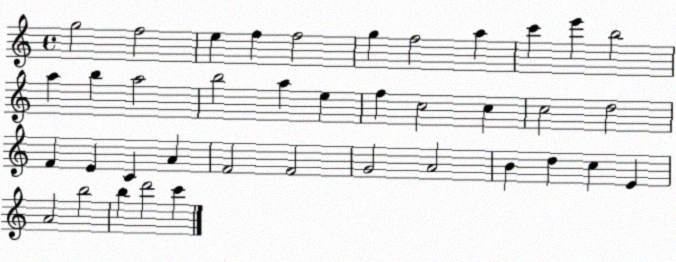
X:1
T:
M:C
L:1/8
K:C
g4 f4 | e2 f2 f4 | g2 f4 a2 | c'2 e'2 b4 |
a2 b2 a4 | b4 a2 e2 | f2 c4 c2 | c4 d4 |
F2 E2 C2 A2 | F4 F4 | G4 A4 | B2 d2 c2 E2 |
A4 b4 | b2 d'4 c'2 |]